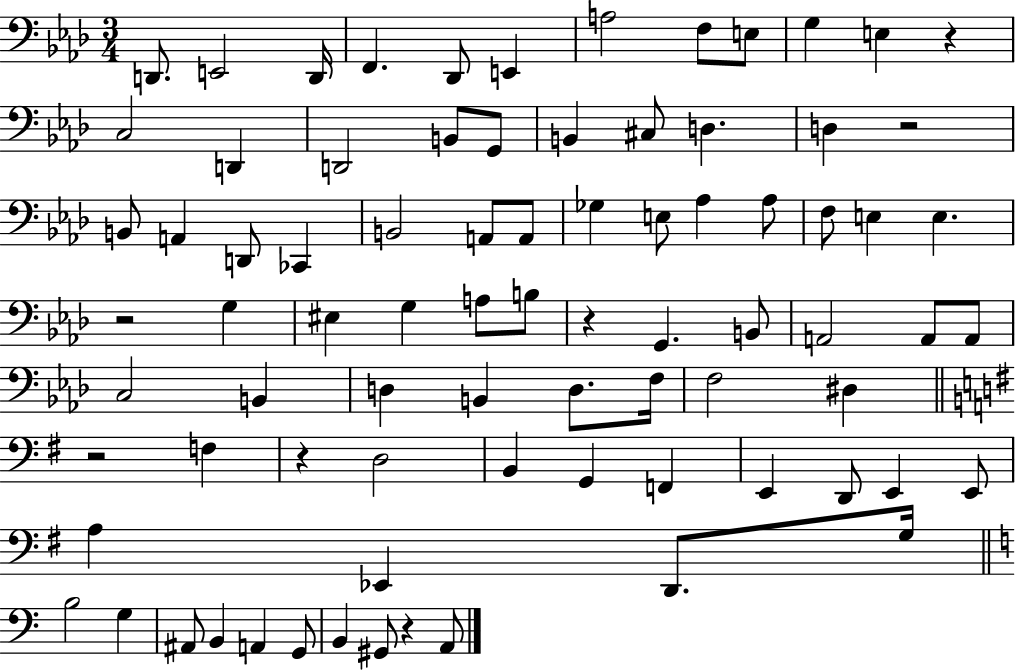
{
  \clef bass
  \numericTimeSignature
  \time 3/4
  \key aes \major
  d,8. e,2 d,16 | f,4. des,8 e,4 | a2 f8 e8 | g4 e4 r4 | \break c2 d,4 | d,2 b,8 g,8 | b,4 cis8 d4. | d4 r2 | \break b,8 a,4 d,8 ces,4 | b,2 a,8 a,8 | ges4 e8 aes4 aes8 | f8 e4 e4. | \break r2 g4 | eis4 g4 a8 b8 | r4 g,4. b,8 | a,2 a,8 a,8 | \break c2 b,4 | d4 b,4 d8. f16 | f2 dis4 | \bar "||" \break \key g \major r2 f4 | r4 d2 | b,4 g,4 f,4 | e,4 d,8 e,4 e,8 | \break a4 ees,4 d,8. g16 | \bar "||" \break \key c \major b2 g4 | ais,8 b,4 a,4 g,8 | b,4 gis,8 r4 a,8 | \bar "|."
}